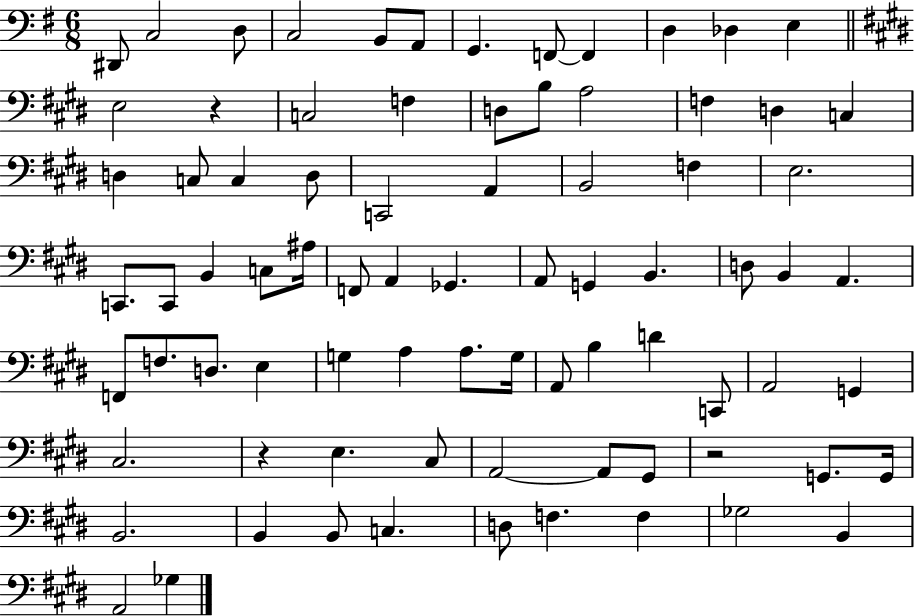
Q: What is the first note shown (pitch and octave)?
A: D#2